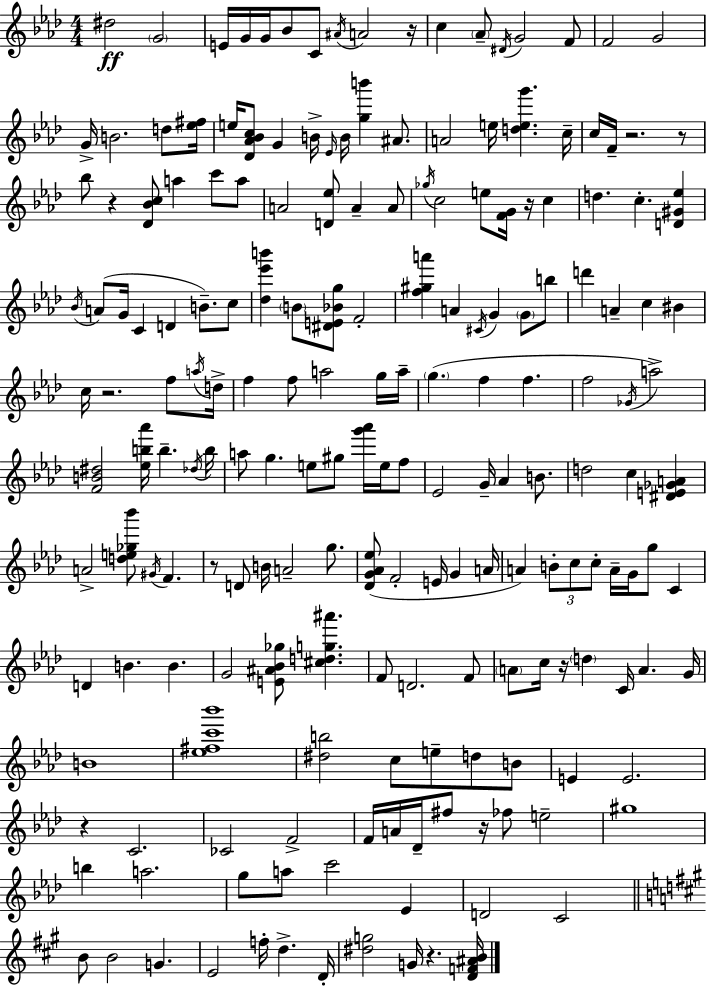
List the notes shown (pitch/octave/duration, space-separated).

D#5/h G4/h E4/s G4/s G4/s Bb4/e C4/e {A#4/s} A4/h R/s C5/q Ab4/e {D#4/s} G4/h F4/e F4/h G4/h G4/s B4/h. D5/e [Eb5,F#5]/s E5/s [Db4,Ab4,Bb4,C5]/e G4/q B4/s {Eb4/s} B4/s [G5,B6]/q A#4/e. A4/h E5/s [D5,E5,G6]/q. C5/s C5/s F4/s R/h. R/e Bb5/e R/q [Db4,Bb4,C5]/e A5/q C6/e A5/e A4/h [D4,Eb5]/e A4/q A4/e {Gb5/s} C5/h E5/e [F4,G4]/s R/s C5/q D5/q. C5/q. [D4,G#4,Eb5]/q {Bb4/s} A4/e G4/s C4/q D4/q B4/e. C5/e [Db5,Eb6,B6]/q B4/e [D#4,E4,Bb4,G5]/e F4/h [F5,G#5,A6]/q A4/q {C#4/s} G4/q G4/e B5/e D6/q A4/q C5/q B#4/q C5/s R/h. F5/e {A5/s} D5/s F5/q F5/e A5/h G5/s A5/s G5/q. F5/q F5/q. F5/h {Gb4/s} A5/h [F4,B4,D#5]/h [Eb5,B5,Ab6]/s B5/q. {Db5/s} B5/s A5/e G5/q. E5/e G#5/e [G6,Ab6]/s E5/s F5/e Eb4/h G4/s Ab4/q B4/e. D5/h C5/q [D#4,E4,Gb4,A4]/q A4/h [D5,E5,Gb5,Bb6]/e {G#4/s} F4/q. R/e D4/e B4/s A4/h G5/e. [Db4,G4,Ab4,Eb5]/e F4/h E4/s G4/q A4/s A4/q 3(B4/e C5/e C5/e) A4/s G4/s G5/e C4/q D4/q B4/q. B4/q. G4/h [E4,A#4,Bb4,Gb5]/e [C#5,D5,G5,A#6]/q. F4/e D4/h. F4/e A4/e C5/s R/s D5/q C4/s A4/q. G4/s B4/w [Eb5,F#5,C6,Bb6]/w [D#5,B5]/h C5/e E5/e D5/e B4/e E4/q E4/h. R/q C4/h. Cb4/h F4/h F4/s A4/s Db4/s F#5/e R/s Fb5/e E5/h G#5/w B5/q A5/h. G5/e A5/e C6/h Eb4/q D4/h C4/h B4/e B4/h G4/q. E4/h F5/s D5/q. D4/s [D#5,G5]/h G4/s R/q. [D4,F4,A#4,B4]/s